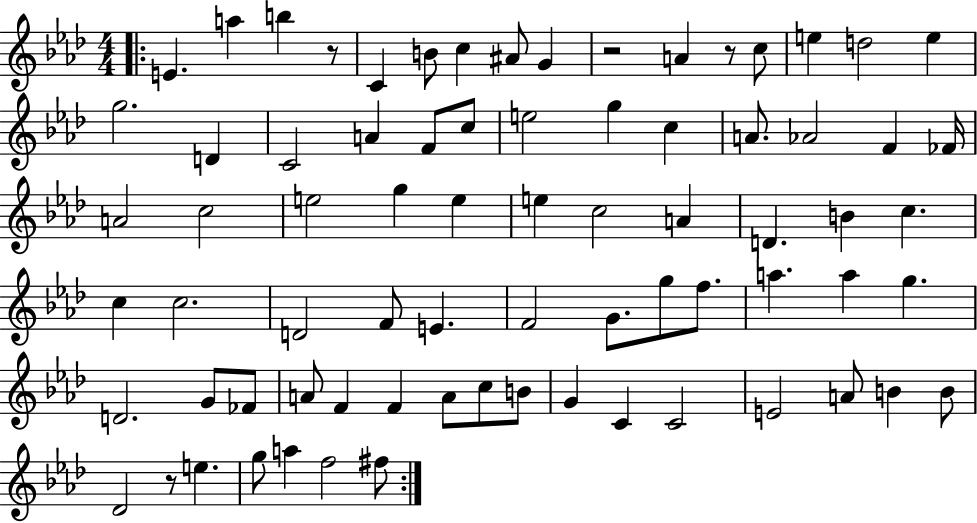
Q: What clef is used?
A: treble